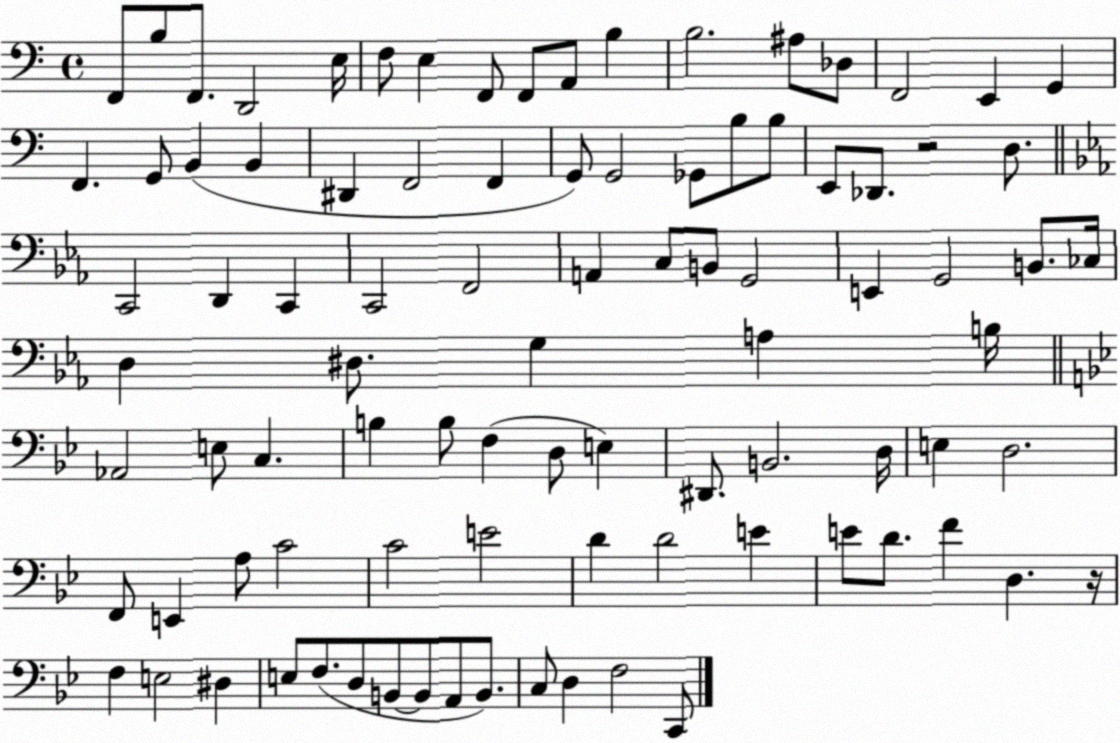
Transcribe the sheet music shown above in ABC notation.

X:1
T:
M:C
L:1/8
K:C clef=bass
F,, B, F,,3/2 D,,4 E,/2 | F, E,2 F,, F,, A,, B,2 | B,6 ^A, _D, | F,,4 E,,2 G,,2 |
F,,3 G,, (B,,2 B,,2 | ^D,,2 F,,4 F,,2 | G,,) G,,4 _G,, B, B, | E,, _D,,3/2 z4 =D,3/2 ||
K:Cm clef=bass
C,,4 D,,2 C,,2 | C,,4 F,,4 | =A,,2 C, =B,, G,,4 | =E,,2 G,,4 =B,,3/2 _C,/2 |
D,2 ^D,3/2 G,2 =A,2 =B,/2 ||
K:Bb clef=bass
_A,,4 =E, C,3 | =B,2 =B, (F,2 D, =E,2) | ^D,,3/2 =B,,6 =D,/2 | =E,2 D,6 |
F,, =E,,2 A, C4 | C4 =E4 | D2 D4 =E2 | =E D3/2 F2 D,3 z/2 |
F,2 =E,4 ^D,2 | =E, (F,3/2 D, =B,,- =B,, A,, =B,,3/2) | C, D,2 F,4 C,, |]